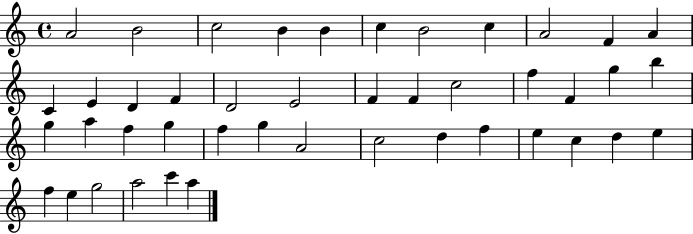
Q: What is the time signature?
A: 4/4